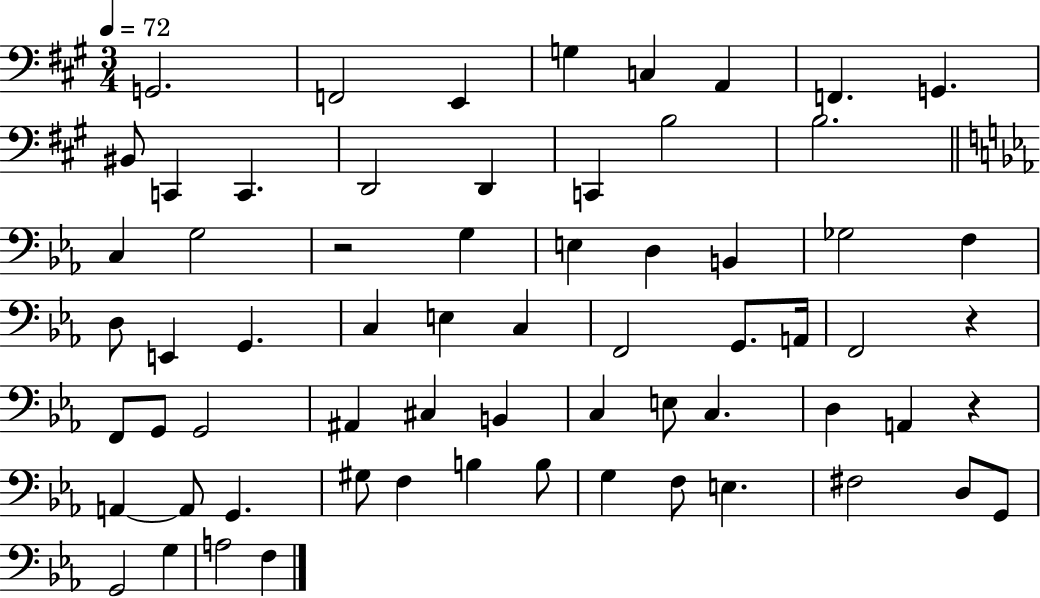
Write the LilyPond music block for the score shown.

{
  \clef bass
  \numericTimeSignature
  \time 3/4
  \key a \major
  \tempo 4 = 72
  g,2. | f,2 e,4 | g4 c4 a,4 | f,4. g,4. | \break bis,8 c,4 c,4. | d,2 d,4 | c,4 b2 | b2. | \break \bar "||" \break \key ees \major c4 g2 | r2 g4 | e4 d4 b,4 | ges2 f4 | \break d8 e,4 g,4. | c4 e4 c4 | f,2 g,8. a,16 | f,2 r4 | \break f,8 g,8 g,2 | ais,4 cis4 b,4 | c4 e8 c4. | d4 a,4 r4 | \break a,4~ a,8 g,4. | gis8 f4 b4 b8 | g4 f8 e4. | fis2 d8 g,8 | \break g,2 g4 | a2 f4 | \bar "|."
}